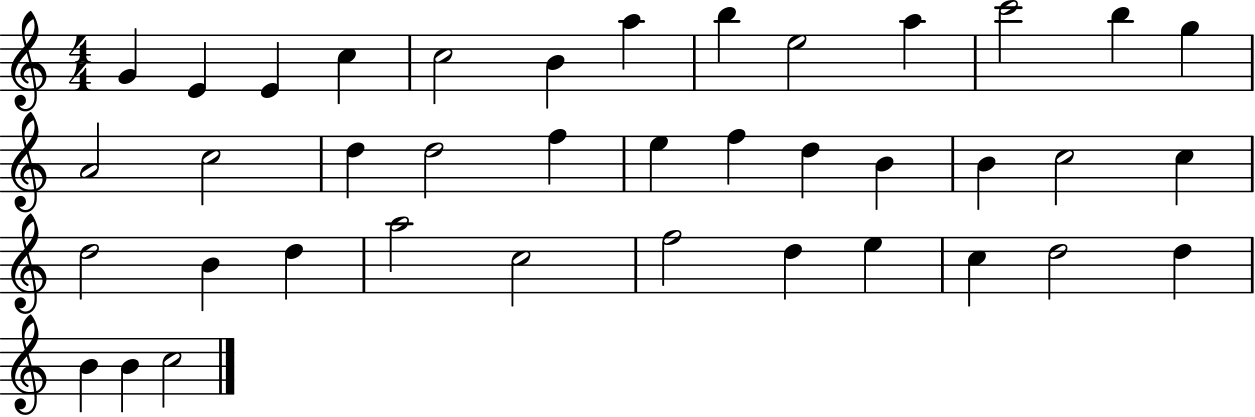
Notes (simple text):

G4/q E4/q E4/q C5/q C5/h B4/q A5/q B5/q E5/h A5/q C6/h B5/q G5/q A4/h C5/h D5/q D5/h F5/q E5/q F5/q D5/q B4/q B4/q C5/h C5/q D5/h B4/q D5/q A5/h C5/h F5/h D5/q E5/q C5/q D5/h D5/q B4/q B4/q C5/h